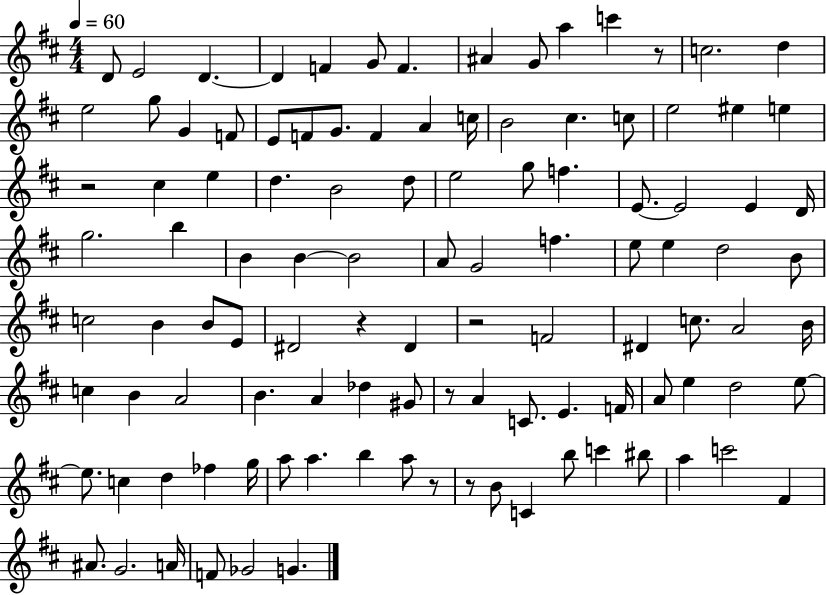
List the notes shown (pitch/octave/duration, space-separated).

D4/e E4/h D4/q. D4/q F4/q G4/e F4/q. A#4/q G4/e A5/q C6/q R/e C5/h. D5/q E5/h G5/e G4/q F4/e E4/e F4/e G4/e. F4/q A4/q C5/s B4/h C#5/q. C5/e E5/h E#5/q E5/q R/h C#5/q E5/q D5/q. B4/h D5/e E5/h G5/e F5/q. E4/e. E4/h E4/q D4/s G5/h. B5/q B4/q B4/q B4/h A4/e G4/h F5/q. E5/e E5/q D5/h B4/e C5/h B4/q B4/e E4/e D#4/h R/q D#4/q R/h F4/h D#4/q C5/e. A4/h B4/s C5/q B4/q A4/h B4/q. A4/q Db5/q G#4/e R/e A4/q C4/e. E4/q. F4/s A4/e E5/q D5/h E5/e E5/e. C5/q D5/q Fb5/q G5/s A5/e A5/q. B5/q A5/e R/e R/e B4/e C4/q B5/e C6/q B#5/e A5/q C6/h F#4/q A#4/e. G4/h. A4/s F4/e Gb4/h G4/q.